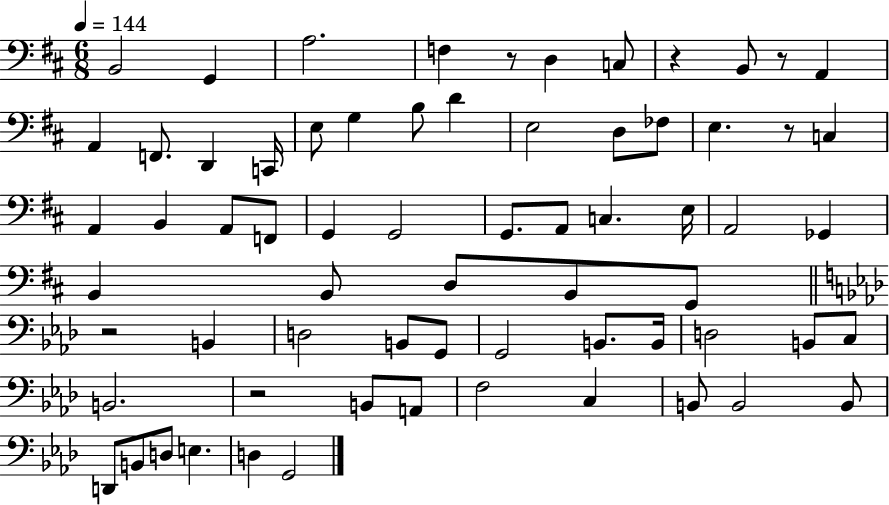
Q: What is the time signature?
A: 6/8